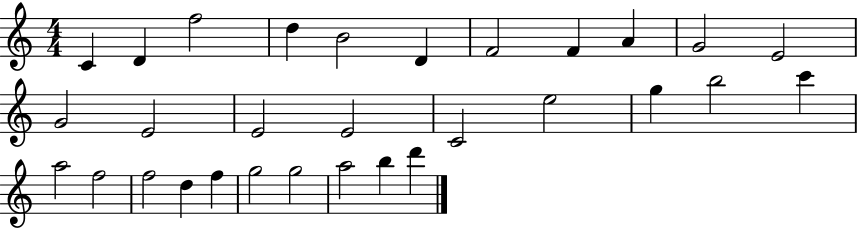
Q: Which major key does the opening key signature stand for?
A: C major